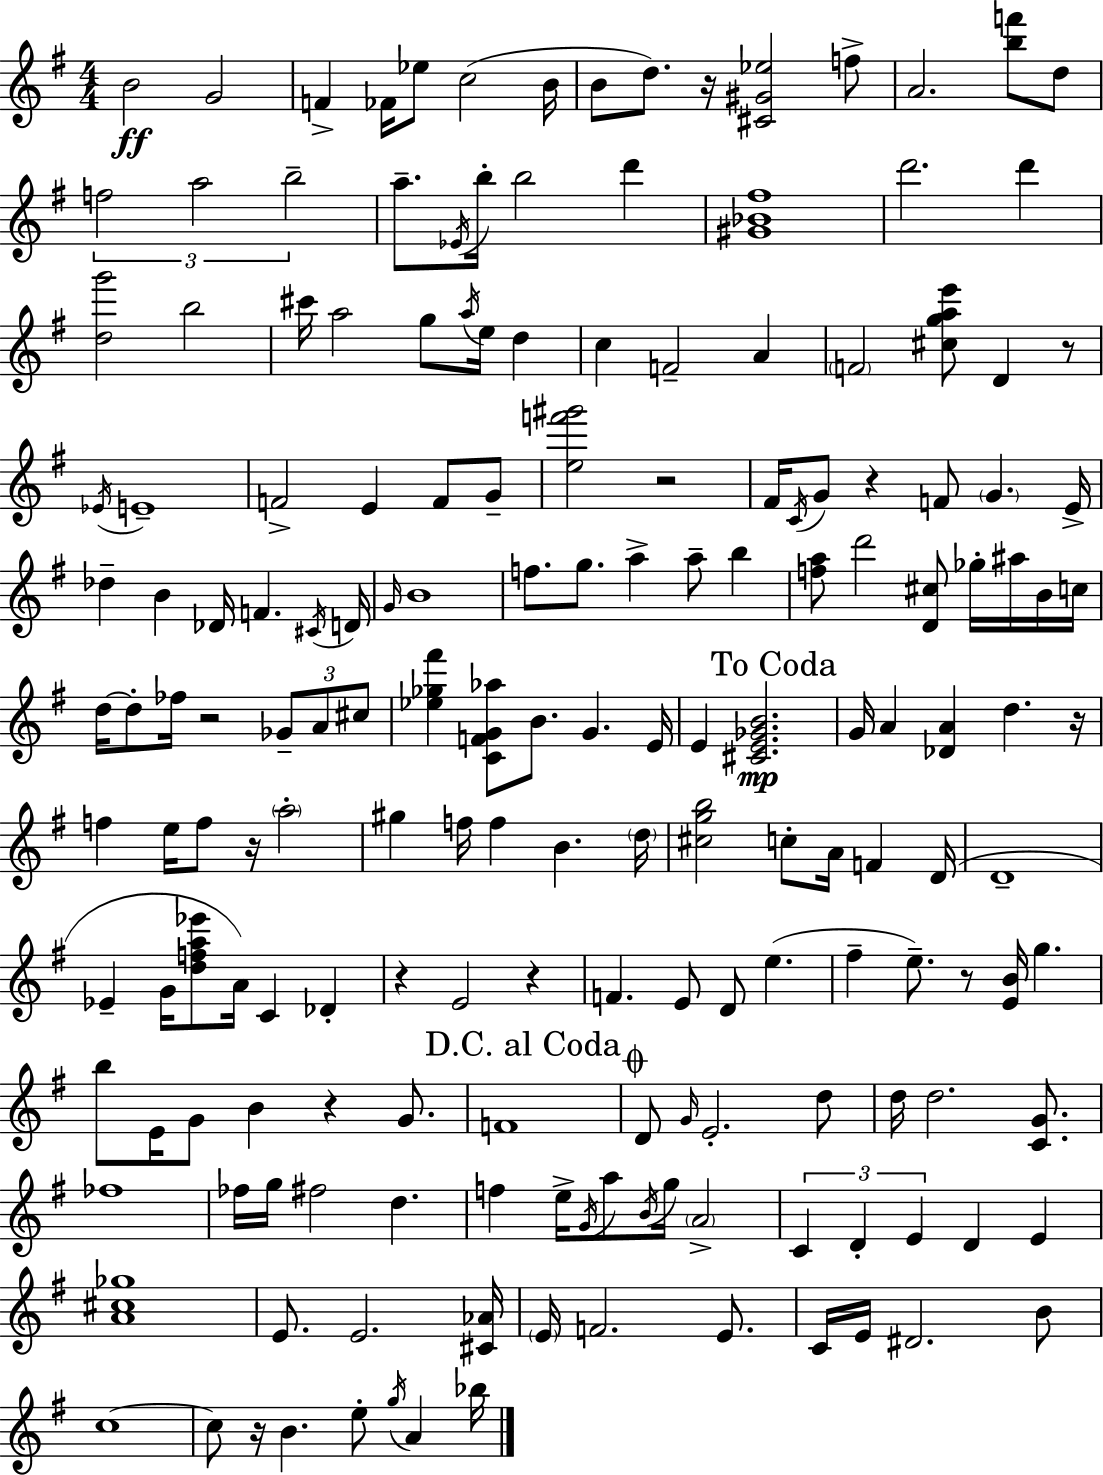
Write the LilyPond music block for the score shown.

{
  \clef treble
  \numericTimeSignature
  \time 4/4
  \key g \major
  b'2\ff g'2 | f'4-> fes'16 ees''8 c''2( b'16 | b'8 d''8.) r16 <cis' gis' ees''>2 f''8-> | a'2. <b'' f'''>8 d''8 | \break \tuplet 3/2 { f''2 a''2 b''2-- } | a''8.-- \acciaccatura { ees'16 } b''16-. b''2 d'''4 | <gis' bes' fis''>1 | d'''2. d'''4 | \break <d'' g'''>2 b''2 | cis'''16 a''2 g''8 \acciaccatura { a''16 } e''16 d''4 | c''4 f'2-- a'4 | \parenthesize f'2 <cis'' g'' a'' e'''>8 d'4 r8 | \break \acciaccatura { ees'16 } e'1-- | f'2-> e'4 f'8 g'8-- | <e'' f''' gis'''>2 r2 | fis'16 \acciaccatura { c'16 } g'8 r4 f'8 \parenthesize g'4. e'16-> | \break des''4-- b'4 des'16 f'4. \acciaccatura { cis'16 } d'16 | \grace { g'16 } b'1 | f''8. g''8. a''4-> a''8-- b''4 | <f'' a''>8 d'''2 <d' cis''>8 ges''16-. ais''16 b'16 c''16 | \break d''16~ d''8-. fes''16 r2 \tuplet 3/2 { ges'8-- a'8 cis''8 } | <ees'' ges'' fis'''>4 <c' f' g' aes''>8 b'8. g'4. e'16 | e'4 <cis' e' ges' b'>2.\mp | \once \override Score.RehearsalMark.break-visibility = #begin-of-line-invisible \once \override Score.RehearsalMark.self-alignment-X = #RIGHT \mark "To Coda" g'16 a'4 <des' a'>4 d''4. r16 | \break f''4 e''16 f''8 r16 \parenthesize a''2-. | gis''4 f''16 f''4 b'4. \parenthesize d''16 | <cis'' g'' b''>2 c''8-. a'16 f'4 d'16( | d'1-- | \break ees'4-- g'16 <d'' f'' a'' ees'''>8 a'16) c'4 des'4-. | r4 e'2 r4 | f'4. e'8 d'8 e''4.( | fis''4-- e''8.--) r8 <e' b'>16 g''4. | \break b''8 e'16 g'8 b'4 r4 g'8. | f'1 | \once \override Score.RehearsalMark.break-visibility = #begin-of-line-invisible \once \override Score.RehearsalMark.self-alignment-X = #RIGHT \mark "D.C. al Coda" <>^\markup { \musicglyph "scripts.coda" } d'8 \grace { g'16 } e'2.-. d''8 | d''16 d''2. <c' g'>8. | \break fes''1 | fes''16 g''16 fis''2 d''4. | f''4 e''16-> \acciaccatura { g'16 } a''8 \acciaccatura { b'16 } g''16 \parenthesize a'2-> | \tuplet 3/2 { c'4 d'4-. e'4 } d'4 e'4 | \break <a' cis'' ges''>1 | e'8. e'2. <cis' aes'>16 | \parenthesize e'16 f'2. e'8. | c'16 e'16 dis'2. b'8 | \break c''1~ | c''8 r16 b'4. e''8-. \acciaccatura { g''16 } a'4 bes''16 | \bar "|."
}